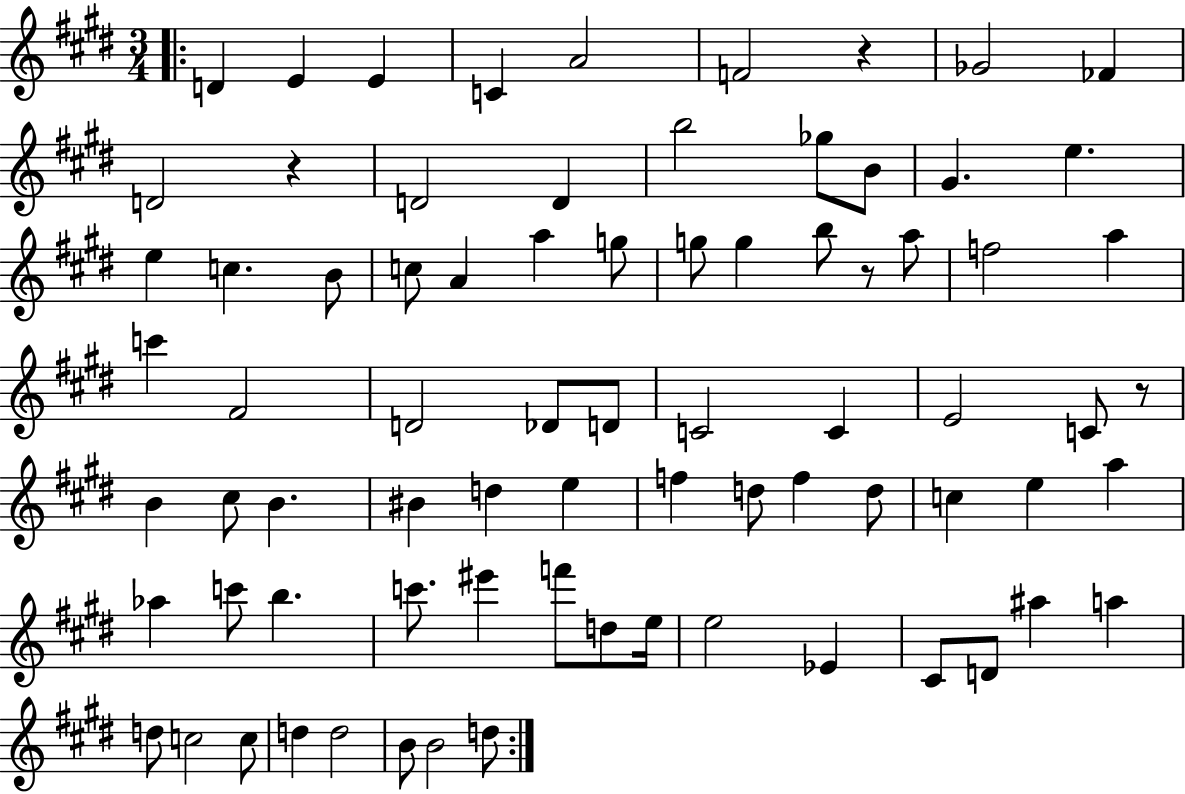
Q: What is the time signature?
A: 3/4